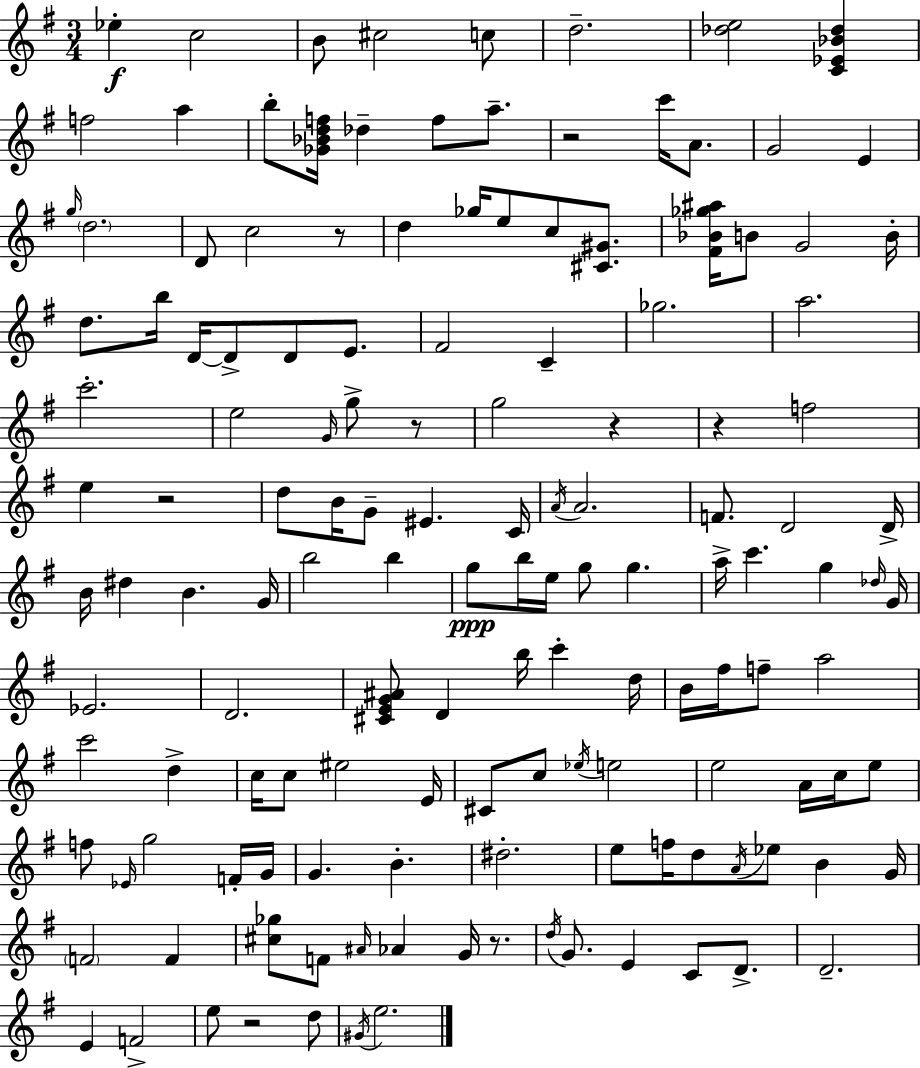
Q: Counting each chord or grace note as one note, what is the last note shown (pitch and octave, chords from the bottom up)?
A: E5